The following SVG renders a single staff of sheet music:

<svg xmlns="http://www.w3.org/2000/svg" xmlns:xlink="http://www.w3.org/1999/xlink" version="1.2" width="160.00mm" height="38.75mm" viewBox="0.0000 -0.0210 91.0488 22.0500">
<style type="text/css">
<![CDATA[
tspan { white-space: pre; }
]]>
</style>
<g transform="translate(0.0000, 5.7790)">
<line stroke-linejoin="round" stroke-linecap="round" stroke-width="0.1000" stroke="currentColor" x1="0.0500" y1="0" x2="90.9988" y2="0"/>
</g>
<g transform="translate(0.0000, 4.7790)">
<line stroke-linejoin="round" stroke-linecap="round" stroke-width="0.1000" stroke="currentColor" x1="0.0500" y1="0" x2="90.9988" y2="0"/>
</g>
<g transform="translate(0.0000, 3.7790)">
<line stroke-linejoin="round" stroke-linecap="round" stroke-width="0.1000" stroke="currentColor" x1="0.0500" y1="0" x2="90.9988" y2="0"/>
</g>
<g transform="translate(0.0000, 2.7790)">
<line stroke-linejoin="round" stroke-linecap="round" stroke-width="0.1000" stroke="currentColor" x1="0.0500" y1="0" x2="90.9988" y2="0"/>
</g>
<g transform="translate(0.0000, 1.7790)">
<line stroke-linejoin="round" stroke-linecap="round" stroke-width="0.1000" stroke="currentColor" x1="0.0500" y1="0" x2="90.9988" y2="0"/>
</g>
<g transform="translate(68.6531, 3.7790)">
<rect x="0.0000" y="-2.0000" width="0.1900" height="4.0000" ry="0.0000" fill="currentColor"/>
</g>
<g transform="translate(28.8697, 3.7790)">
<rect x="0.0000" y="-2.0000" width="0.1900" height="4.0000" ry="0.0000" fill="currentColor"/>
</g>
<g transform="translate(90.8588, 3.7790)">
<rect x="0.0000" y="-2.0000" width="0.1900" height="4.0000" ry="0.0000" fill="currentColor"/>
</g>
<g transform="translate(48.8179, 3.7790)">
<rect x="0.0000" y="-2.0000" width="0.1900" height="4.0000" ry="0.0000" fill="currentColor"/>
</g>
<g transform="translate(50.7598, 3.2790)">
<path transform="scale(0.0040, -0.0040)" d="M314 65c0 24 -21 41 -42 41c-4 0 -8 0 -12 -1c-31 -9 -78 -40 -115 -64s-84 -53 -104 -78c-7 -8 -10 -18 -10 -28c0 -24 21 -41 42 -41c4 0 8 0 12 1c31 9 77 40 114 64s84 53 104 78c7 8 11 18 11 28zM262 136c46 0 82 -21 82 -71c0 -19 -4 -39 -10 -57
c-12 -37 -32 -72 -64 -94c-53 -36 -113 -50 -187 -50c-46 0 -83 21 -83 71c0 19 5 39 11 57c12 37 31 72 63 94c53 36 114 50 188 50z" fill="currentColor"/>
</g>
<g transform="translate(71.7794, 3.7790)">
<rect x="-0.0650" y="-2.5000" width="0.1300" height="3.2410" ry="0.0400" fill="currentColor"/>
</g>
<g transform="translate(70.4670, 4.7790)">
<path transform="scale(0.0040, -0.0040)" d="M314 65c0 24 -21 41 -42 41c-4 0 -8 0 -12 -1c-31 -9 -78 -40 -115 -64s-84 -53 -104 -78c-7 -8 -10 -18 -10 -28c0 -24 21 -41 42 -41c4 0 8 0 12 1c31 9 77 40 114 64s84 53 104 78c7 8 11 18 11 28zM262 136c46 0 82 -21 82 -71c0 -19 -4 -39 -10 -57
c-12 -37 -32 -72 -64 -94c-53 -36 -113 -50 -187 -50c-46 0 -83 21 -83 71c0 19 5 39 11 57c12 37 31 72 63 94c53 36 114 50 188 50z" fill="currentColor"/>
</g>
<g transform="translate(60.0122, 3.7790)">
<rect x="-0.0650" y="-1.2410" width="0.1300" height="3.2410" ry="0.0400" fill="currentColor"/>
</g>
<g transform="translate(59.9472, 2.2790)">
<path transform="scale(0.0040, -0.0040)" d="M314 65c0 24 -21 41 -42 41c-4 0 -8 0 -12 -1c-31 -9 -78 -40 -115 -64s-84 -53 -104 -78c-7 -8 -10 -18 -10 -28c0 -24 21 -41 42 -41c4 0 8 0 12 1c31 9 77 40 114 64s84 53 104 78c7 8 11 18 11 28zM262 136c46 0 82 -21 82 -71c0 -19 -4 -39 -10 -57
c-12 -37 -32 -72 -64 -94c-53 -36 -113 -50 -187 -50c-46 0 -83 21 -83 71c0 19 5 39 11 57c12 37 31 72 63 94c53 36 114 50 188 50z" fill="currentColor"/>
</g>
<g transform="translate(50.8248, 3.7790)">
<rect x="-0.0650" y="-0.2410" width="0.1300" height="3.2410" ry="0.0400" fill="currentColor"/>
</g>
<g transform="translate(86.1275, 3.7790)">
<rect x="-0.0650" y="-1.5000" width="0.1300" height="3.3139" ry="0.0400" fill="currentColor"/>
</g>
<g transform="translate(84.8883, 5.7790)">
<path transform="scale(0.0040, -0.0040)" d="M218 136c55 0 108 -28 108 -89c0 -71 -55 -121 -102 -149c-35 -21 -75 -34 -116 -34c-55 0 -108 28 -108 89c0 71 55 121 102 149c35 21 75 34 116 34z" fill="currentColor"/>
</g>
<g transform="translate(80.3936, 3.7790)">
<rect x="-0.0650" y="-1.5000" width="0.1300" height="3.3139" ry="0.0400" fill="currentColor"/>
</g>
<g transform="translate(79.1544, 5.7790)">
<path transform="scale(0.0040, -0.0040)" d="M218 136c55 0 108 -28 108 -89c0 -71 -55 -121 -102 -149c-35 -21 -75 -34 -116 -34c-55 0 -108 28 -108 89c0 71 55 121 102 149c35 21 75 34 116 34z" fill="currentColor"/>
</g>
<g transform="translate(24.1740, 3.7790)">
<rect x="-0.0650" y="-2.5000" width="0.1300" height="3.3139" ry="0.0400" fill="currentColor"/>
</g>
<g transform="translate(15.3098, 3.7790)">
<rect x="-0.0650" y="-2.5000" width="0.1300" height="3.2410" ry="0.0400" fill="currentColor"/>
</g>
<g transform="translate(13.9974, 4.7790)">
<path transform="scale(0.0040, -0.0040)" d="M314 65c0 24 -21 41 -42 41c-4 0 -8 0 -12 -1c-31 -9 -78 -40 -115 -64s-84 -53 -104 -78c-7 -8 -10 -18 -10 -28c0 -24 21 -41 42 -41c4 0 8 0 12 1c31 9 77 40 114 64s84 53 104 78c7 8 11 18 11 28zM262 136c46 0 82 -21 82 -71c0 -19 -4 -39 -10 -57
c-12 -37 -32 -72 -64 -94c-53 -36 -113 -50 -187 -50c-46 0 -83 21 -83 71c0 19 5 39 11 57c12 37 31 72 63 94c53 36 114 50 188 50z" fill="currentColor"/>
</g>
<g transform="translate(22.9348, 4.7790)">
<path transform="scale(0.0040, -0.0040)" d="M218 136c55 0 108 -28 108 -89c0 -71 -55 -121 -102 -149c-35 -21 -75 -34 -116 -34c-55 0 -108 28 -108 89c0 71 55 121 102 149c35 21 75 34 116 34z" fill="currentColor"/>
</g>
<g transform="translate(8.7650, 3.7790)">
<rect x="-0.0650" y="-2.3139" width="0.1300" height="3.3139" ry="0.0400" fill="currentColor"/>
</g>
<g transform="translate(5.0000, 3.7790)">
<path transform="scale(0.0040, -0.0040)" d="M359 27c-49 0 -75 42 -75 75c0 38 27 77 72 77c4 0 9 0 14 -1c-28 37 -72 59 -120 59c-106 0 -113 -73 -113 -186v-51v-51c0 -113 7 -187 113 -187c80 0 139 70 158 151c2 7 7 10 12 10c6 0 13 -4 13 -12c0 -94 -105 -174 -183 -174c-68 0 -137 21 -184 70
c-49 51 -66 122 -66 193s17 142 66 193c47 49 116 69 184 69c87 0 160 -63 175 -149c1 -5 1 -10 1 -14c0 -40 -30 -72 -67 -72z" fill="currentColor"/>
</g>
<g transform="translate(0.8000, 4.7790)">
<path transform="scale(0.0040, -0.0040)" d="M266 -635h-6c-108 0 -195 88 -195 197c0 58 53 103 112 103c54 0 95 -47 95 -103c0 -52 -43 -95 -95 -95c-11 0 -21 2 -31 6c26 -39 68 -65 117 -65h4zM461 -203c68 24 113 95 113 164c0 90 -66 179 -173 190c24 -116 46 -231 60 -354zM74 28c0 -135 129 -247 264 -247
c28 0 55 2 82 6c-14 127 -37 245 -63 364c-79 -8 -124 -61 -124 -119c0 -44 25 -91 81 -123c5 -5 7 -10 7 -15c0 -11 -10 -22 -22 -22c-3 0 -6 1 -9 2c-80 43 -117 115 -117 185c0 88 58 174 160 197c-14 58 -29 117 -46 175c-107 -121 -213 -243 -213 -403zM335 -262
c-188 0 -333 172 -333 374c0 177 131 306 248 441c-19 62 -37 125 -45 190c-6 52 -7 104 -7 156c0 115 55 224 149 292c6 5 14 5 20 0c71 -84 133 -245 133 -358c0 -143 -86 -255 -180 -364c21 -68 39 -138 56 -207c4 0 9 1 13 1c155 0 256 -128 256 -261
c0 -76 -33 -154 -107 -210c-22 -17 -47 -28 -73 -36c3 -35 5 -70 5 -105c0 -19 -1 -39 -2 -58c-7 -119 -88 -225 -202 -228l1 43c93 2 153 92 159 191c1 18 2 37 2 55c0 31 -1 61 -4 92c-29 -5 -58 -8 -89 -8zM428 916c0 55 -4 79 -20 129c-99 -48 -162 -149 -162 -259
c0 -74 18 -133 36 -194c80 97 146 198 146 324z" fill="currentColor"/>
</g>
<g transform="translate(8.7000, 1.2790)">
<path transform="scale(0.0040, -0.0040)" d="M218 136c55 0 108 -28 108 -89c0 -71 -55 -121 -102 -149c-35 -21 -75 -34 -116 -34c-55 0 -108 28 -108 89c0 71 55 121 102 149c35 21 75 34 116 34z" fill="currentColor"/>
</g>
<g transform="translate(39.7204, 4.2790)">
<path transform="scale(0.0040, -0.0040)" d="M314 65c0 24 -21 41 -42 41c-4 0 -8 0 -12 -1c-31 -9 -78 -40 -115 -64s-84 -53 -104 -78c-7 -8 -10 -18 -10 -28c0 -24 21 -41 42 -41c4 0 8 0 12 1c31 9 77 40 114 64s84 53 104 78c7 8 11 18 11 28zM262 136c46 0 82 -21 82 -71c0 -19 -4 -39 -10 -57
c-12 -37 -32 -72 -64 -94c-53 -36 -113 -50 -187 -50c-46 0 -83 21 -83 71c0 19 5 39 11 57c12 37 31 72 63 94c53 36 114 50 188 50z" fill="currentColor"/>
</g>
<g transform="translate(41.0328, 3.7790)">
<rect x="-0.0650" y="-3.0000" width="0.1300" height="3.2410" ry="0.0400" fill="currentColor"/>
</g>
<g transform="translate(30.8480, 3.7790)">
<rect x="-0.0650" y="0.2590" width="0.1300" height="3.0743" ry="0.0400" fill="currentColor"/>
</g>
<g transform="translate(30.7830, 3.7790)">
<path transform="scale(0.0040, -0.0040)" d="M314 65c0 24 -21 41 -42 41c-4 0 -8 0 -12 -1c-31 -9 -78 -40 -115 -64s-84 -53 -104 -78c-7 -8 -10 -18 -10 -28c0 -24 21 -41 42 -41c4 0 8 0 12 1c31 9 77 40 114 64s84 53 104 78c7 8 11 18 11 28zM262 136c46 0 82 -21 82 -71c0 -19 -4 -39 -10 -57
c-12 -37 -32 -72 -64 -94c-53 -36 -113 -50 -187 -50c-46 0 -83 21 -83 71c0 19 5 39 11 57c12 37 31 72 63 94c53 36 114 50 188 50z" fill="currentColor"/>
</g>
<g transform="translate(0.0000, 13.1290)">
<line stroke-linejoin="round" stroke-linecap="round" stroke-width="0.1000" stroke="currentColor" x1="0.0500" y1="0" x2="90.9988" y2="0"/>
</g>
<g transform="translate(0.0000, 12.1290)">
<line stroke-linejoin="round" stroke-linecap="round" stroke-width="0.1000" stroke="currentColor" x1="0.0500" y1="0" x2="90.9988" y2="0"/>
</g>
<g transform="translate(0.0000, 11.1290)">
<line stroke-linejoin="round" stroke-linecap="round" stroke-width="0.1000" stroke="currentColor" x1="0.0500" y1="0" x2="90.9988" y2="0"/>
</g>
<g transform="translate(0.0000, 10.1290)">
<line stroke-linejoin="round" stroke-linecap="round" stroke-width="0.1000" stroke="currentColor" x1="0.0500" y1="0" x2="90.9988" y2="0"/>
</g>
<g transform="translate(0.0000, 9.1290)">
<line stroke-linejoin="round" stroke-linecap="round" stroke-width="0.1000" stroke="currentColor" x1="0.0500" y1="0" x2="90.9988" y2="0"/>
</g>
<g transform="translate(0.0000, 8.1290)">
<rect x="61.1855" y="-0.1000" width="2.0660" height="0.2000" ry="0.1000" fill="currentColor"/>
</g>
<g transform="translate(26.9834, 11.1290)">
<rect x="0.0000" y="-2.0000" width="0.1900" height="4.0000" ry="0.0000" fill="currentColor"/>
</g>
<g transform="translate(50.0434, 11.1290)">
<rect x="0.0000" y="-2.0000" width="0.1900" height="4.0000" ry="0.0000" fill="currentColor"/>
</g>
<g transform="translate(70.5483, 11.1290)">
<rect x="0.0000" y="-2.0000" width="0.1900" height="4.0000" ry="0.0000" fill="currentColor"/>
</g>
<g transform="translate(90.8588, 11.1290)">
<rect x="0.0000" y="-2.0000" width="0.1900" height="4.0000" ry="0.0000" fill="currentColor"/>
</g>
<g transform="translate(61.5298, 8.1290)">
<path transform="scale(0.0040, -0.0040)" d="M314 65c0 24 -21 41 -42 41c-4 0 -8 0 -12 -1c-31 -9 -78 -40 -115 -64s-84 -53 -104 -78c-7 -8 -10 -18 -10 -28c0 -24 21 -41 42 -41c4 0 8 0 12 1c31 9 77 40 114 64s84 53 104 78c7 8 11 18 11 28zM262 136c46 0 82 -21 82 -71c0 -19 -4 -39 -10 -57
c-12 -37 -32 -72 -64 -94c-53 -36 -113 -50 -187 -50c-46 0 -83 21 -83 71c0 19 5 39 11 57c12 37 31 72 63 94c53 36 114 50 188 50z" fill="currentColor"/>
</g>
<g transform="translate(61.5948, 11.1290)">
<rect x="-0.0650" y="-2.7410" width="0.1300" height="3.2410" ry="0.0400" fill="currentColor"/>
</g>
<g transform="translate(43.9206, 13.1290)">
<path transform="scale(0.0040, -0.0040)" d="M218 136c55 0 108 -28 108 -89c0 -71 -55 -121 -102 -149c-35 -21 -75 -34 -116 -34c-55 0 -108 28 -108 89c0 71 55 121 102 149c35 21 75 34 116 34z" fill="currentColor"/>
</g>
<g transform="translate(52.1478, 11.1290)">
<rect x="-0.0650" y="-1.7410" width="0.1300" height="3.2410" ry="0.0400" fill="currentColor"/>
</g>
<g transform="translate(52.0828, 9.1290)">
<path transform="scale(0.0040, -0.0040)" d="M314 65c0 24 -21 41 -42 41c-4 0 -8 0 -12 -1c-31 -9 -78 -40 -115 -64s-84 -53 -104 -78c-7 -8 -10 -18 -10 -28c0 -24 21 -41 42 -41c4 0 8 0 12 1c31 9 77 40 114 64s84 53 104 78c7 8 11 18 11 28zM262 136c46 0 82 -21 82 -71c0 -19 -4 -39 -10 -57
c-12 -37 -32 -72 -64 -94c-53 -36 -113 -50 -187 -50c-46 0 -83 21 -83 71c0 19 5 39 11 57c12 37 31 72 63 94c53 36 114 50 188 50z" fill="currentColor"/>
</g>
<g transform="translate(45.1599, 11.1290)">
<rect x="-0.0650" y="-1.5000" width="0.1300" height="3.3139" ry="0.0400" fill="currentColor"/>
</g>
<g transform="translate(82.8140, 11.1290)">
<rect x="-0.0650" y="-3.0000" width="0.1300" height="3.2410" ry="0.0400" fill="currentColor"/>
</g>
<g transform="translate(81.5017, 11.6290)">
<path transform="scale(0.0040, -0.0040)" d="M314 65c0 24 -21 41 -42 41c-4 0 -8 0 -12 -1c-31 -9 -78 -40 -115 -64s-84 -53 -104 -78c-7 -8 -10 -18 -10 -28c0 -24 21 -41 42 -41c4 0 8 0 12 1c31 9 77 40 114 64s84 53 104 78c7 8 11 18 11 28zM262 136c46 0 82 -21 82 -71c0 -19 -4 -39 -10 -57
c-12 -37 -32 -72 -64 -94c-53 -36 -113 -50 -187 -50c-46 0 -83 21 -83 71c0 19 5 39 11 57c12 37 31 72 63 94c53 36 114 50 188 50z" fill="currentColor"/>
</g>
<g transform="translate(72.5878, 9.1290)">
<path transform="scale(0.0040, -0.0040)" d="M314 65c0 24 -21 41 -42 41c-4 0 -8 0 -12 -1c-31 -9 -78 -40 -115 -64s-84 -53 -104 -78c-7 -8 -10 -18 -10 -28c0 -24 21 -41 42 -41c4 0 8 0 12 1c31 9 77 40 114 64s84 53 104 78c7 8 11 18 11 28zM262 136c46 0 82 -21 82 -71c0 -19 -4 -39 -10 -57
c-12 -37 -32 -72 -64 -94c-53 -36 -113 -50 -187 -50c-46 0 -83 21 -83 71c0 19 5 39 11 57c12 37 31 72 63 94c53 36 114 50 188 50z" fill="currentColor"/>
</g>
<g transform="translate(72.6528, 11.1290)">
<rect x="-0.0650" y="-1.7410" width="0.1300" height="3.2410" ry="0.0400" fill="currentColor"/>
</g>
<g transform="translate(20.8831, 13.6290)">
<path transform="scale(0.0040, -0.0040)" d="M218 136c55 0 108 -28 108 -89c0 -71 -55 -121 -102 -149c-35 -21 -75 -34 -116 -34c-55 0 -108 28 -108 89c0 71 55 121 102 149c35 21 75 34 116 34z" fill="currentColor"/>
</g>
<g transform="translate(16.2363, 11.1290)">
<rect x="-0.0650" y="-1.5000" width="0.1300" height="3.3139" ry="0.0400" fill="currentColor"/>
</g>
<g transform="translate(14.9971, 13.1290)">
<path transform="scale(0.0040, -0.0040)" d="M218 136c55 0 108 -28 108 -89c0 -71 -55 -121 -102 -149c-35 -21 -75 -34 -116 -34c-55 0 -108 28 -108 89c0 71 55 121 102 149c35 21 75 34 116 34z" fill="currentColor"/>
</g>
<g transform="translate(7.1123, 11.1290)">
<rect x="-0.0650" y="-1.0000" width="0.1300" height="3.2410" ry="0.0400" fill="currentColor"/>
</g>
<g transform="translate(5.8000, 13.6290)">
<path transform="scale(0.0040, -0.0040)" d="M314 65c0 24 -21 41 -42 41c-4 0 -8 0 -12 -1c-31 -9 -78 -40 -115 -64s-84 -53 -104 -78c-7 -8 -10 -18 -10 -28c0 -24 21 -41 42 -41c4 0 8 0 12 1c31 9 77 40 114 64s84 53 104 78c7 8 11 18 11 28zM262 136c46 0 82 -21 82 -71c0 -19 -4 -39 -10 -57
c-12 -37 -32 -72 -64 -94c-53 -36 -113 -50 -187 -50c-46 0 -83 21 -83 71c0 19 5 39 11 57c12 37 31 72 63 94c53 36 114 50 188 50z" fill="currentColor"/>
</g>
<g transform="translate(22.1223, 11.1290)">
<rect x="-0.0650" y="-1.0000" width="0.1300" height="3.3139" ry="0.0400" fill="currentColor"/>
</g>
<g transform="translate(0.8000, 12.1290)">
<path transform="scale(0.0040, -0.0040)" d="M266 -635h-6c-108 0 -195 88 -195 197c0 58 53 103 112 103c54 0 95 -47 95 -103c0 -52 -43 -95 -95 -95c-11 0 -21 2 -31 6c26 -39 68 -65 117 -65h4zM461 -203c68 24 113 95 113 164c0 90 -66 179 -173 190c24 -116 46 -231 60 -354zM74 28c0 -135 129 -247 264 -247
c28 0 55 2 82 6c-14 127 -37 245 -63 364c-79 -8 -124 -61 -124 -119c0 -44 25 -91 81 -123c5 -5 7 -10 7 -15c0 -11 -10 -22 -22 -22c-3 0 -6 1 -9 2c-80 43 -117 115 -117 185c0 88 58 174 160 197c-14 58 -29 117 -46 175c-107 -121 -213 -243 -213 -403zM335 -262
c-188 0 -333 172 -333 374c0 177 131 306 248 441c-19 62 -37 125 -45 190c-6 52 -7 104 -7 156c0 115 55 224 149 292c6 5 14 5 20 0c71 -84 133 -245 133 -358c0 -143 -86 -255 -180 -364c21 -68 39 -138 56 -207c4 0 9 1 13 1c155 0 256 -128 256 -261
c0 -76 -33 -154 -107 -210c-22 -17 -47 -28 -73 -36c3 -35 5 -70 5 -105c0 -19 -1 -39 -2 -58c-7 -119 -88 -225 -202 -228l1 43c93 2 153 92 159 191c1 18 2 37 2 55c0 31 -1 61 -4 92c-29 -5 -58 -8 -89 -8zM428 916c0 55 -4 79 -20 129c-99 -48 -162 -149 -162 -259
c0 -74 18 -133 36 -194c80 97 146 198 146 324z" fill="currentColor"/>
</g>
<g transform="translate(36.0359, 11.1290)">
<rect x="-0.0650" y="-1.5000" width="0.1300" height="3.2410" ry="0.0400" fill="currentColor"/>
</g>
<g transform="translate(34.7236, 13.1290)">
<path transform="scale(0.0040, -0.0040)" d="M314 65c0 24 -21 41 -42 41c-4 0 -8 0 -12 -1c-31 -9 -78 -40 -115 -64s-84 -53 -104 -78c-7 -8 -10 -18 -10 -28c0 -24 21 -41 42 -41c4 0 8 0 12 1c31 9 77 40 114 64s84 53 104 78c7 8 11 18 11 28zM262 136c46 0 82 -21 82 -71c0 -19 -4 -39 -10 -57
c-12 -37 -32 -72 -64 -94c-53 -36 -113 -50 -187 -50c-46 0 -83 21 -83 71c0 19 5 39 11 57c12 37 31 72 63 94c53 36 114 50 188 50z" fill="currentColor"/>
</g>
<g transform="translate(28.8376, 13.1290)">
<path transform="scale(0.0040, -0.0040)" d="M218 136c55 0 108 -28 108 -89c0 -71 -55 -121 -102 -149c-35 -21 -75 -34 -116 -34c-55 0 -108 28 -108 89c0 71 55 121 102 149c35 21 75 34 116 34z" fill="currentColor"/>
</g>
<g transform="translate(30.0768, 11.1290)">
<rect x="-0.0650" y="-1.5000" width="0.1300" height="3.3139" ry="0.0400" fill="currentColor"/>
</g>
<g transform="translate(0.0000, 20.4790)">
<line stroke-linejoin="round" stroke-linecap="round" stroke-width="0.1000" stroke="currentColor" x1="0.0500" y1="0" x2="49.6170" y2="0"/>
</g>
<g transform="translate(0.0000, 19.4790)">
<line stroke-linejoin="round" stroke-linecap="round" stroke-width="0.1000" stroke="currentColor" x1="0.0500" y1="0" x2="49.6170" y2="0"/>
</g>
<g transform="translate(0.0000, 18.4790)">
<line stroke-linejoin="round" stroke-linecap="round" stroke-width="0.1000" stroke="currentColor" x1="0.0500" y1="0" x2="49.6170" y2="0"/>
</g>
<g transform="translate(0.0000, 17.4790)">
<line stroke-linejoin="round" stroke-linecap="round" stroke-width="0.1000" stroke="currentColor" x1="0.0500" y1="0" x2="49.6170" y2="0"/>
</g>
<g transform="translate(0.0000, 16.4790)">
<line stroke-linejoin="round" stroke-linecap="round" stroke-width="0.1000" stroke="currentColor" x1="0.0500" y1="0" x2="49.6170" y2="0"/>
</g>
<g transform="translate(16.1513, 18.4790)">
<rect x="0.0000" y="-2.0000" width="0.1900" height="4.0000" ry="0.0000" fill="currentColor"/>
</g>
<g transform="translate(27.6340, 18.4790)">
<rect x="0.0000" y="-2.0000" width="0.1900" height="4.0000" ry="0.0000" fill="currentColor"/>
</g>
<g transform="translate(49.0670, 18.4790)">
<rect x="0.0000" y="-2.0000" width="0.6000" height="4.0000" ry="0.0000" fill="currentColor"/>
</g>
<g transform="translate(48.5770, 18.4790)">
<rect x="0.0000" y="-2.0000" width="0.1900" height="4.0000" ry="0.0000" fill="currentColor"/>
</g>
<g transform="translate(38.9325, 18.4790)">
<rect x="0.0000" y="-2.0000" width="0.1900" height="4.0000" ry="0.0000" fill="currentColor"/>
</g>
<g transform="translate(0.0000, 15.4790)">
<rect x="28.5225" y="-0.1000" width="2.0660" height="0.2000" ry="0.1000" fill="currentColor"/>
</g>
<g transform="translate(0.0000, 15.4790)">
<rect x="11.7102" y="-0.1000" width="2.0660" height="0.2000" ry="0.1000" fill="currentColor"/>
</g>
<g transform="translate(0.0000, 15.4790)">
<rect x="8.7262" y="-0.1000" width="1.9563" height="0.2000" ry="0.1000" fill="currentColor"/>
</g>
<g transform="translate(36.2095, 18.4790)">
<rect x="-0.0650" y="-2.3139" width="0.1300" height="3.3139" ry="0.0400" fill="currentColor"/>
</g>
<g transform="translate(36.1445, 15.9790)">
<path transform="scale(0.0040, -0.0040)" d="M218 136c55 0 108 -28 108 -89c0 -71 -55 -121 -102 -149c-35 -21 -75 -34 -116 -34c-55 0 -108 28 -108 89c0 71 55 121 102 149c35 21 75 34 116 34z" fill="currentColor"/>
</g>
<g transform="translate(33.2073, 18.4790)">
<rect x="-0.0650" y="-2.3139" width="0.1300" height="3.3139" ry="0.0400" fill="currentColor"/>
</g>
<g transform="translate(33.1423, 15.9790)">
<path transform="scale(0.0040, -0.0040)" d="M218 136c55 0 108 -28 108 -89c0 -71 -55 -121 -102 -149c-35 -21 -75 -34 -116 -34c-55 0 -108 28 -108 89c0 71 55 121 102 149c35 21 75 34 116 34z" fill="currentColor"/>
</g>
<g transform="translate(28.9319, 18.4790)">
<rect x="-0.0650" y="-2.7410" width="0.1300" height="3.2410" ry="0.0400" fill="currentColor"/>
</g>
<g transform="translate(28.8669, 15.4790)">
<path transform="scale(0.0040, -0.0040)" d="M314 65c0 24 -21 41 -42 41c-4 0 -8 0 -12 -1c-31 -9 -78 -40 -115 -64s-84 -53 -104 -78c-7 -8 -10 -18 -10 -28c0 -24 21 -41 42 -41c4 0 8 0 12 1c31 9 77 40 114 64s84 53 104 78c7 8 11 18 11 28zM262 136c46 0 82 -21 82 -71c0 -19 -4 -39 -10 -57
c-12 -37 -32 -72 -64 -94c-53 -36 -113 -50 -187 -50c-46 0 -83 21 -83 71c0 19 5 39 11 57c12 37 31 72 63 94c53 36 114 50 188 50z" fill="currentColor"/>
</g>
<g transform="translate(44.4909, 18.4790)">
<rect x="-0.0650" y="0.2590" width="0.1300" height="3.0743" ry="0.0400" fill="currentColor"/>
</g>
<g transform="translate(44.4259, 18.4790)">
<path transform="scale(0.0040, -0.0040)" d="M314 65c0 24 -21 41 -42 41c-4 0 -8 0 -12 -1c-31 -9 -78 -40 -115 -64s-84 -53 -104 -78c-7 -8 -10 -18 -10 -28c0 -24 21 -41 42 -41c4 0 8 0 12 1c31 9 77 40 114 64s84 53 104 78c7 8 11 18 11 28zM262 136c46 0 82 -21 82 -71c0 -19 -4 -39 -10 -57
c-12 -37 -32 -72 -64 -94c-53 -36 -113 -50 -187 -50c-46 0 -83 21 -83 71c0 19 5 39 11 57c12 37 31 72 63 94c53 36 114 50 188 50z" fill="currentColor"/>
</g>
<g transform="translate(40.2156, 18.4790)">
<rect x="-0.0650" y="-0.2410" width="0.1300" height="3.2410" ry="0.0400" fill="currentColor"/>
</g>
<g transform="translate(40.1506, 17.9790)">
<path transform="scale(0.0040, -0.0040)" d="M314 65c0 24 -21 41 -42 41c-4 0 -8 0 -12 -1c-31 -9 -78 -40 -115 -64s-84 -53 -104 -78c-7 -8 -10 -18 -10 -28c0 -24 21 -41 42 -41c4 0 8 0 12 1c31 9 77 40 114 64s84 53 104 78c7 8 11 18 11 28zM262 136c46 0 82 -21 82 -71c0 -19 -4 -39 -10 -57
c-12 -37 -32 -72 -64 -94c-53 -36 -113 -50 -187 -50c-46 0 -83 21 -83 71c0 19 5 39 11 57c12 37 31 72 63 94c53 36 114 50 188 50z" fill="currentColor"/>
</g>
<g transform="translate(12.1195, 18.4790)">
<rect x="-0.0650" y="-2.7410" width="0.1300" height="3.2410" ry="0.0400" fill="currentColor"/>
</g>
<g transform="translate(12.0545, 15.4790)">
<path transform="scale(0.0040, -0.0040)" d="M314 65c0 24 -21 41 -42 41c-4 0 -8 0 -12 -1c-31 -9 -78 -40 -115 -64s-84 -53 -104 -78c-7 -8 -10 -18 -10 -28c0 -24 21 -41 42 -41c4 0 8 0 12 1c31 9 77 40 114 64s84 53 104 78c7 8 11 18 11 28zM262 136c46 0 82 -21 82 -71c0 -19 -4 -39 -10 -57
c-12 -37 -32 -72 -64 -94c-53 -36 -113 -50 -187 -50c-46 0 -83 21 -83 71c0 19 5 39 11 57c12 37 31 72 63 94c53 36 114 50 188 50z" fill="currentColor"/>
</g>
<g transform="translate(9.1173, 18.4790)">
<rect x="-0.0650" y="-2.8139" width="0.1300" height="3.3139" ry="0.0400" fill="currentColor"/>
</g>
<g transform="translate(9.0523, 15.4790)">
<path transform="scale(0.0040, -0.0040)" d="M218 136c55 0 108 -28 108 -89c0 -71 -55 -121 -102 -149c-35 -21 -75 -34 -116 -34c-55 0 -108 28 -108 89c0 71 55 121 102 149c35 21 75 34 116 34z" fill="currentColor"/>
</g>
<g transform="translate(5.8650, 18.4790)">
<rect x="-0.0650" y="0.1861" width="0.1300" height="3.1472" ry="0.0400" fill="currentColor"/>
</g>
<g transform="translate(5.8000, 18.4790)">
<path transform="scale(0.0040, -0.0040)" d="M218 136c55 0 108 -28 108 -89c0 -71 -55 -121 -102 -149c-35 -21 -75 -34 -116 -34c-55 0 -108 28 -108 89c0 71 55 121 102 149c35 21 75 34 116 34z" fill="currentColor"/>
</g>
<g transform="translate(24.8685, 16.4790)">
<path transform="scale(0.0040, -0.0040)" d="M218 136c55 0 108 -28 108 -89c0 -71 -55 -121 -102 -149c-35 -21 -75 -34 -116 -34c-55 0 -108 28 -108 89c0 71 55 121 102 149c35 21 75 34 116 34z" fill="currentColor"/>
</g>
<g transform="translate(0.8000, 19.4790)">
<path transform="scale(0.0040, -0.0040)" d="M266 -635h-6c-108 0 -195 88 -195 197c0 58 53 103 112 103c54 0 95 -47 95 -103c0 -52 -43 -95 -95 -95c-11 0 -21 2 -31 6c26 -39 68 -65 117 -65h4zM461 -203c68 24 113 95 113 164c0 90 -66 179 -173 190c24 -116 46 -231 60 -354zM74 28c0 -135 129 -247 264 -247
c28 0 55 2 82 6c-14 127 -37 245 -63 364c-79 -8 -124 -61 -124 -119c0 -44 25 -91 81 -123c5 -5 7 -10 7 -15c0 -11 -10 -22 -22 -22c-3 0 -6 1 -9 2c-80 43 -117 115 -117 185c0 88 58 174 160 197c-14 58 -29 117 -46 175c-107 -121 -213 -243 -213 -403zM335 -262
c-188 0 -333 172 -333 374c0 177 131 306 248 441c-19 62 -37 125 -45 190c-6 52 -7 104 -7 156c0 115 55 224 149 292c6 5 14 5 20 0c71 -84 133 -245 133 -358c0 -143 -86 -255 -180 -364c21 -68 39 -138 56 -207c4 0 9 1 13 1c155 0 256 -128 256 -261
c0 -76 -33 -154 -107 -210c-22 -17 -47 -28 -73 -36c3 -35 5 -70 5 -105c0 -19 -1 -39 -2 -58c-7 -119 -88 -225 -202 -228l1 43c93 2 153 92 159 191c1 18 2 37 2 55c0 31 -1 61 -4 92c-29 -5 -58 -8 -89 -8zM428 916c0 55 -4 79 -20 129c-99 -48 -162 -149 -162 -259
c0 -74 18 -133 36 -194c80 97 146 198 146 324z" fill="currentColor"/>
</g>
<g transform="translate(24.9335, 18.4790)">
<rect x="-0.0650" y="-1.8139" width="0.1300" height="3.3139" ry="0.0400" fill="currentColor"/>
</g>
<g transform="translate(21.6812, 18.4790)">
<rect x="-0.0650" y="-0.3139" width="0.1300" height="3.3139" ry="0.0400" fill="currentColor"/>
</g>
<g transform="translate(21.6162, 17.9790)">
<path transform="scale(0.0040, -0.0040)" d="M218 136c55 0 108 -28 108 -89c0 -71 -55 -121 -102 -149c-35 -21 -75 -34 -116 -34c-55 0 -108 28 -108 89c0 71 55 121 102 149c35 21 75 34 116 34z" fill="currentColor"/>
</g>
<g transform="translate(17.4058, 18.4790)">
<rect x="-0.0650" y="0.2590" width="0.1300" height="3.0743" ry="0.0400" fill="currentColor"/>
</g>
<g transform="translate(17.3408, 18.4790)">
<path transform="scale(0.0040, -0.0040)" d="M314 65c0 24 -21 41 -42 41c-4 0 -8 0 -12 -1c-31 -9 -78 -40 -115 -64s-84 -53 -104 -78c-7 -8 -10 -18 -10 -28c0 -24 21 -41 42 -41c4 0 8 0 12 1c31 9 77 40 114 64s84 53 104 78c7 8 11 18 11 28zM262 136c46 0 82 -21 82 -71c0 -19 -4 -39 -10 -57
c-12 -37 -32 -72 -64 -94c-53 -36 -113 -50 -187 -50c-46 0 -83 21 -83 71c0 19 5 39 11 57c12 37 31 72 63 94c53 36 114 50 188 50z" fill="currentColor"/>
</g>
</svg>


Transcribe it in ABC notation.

X:1
T:
M:C
L:1/8
K:C
g2 G4 G2 | B4 A4 | c4 e4 | G4 E2 E2 |
D4 E2 D2 | E2 E4 E2 | f4 a4 | f4 A4 |
B2 a2 a4 | B4 c2 f2 | a4 g2 g2 | c4 B4 |]